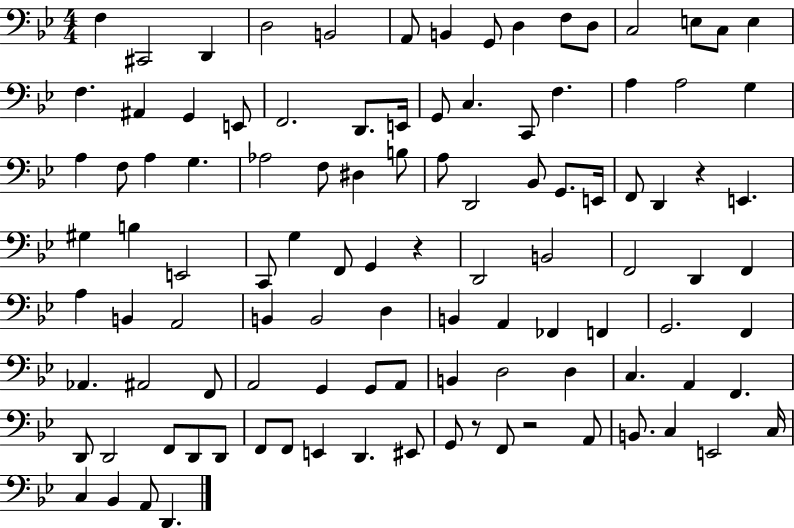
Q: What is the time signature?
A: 4/4